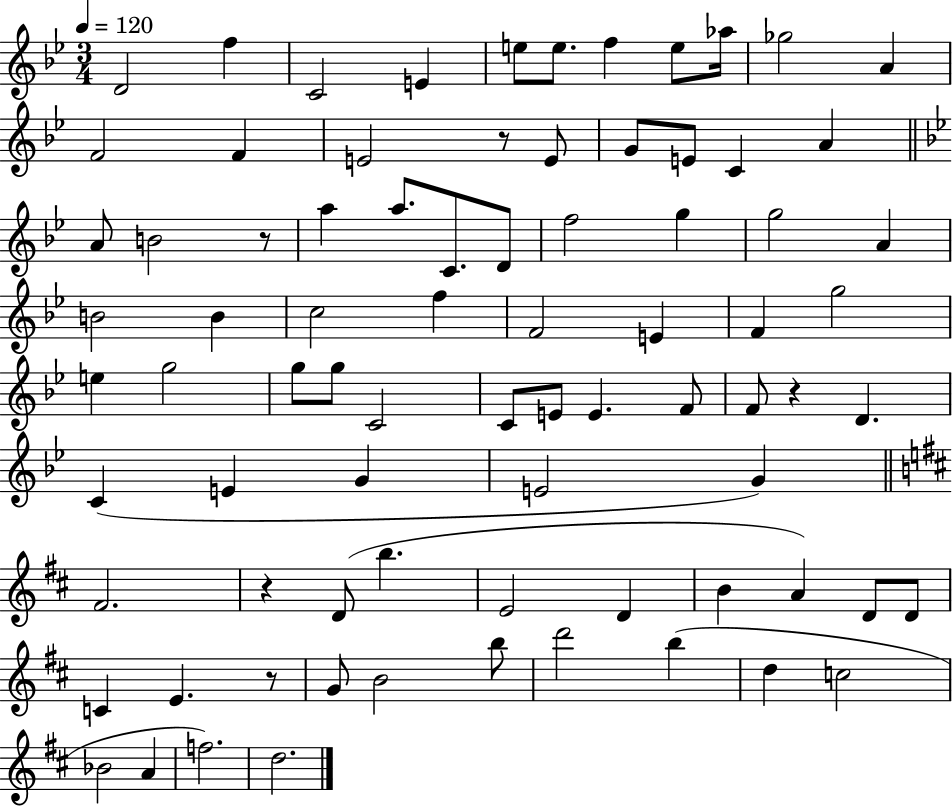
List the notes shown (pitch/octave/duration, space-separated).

D4/h F5/q C4/h E4/q E5/e E5/e. F5/q E5/e Ab5/s Gb5/h A4/q F4/h F4/q E4/h R/e E4/e G4/e E4/e C4/q A4/q A4/e B4/h R/e A5/q A5/e. C4/e. D4/e F5/h G5/q G5/h A4/q B4/h B4/q C5/h F5/q F4/h E4/q F4/q G5/h E5/q G5/h G5/e G5/e C4/h C4/e E4/e E4/q. F4/e F4/e R/q D4/q. C4/q E4/q G4/q E4/h G4/q F#4/h. R/q D4/e B5/q. E4/h D4/q B4/q A4/q D4/e D4/e C4/q E4/q. R/e G4/e B4/h B5/e D6/h B5/q D5/q C5/h Bb4/h A4/q F5/h. D5/h.